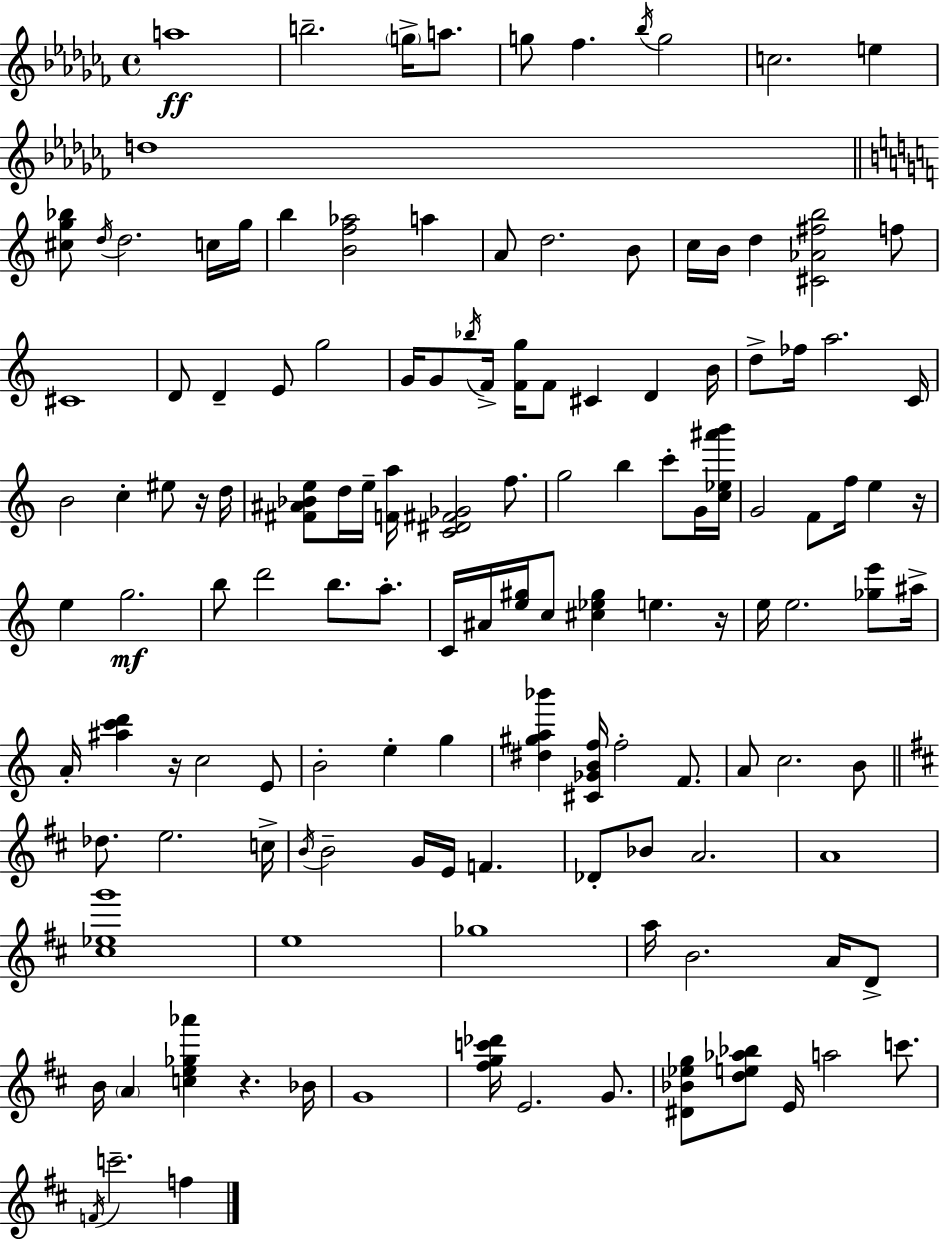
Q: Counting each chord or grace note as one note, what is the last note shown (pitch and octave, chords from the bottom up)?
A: F5